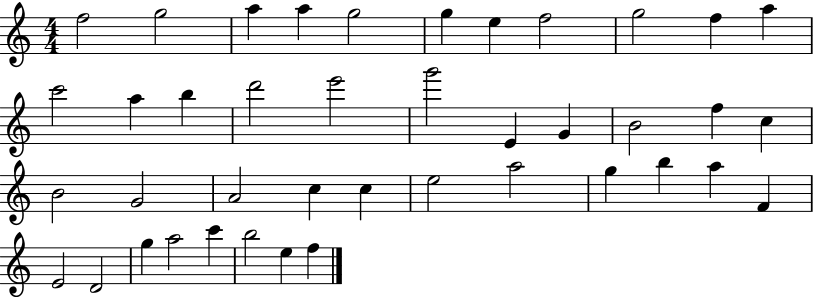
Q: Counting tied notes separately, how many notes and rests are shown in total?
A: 41